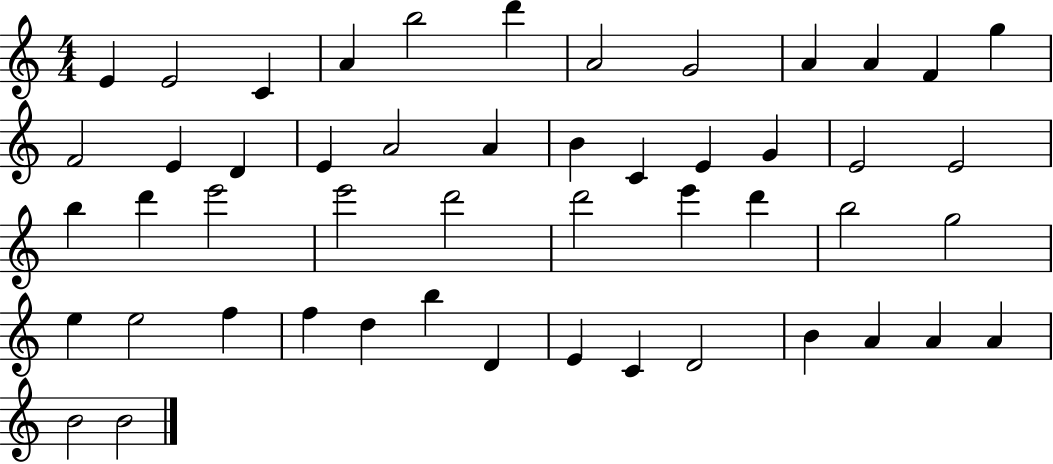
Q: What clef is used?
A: treble